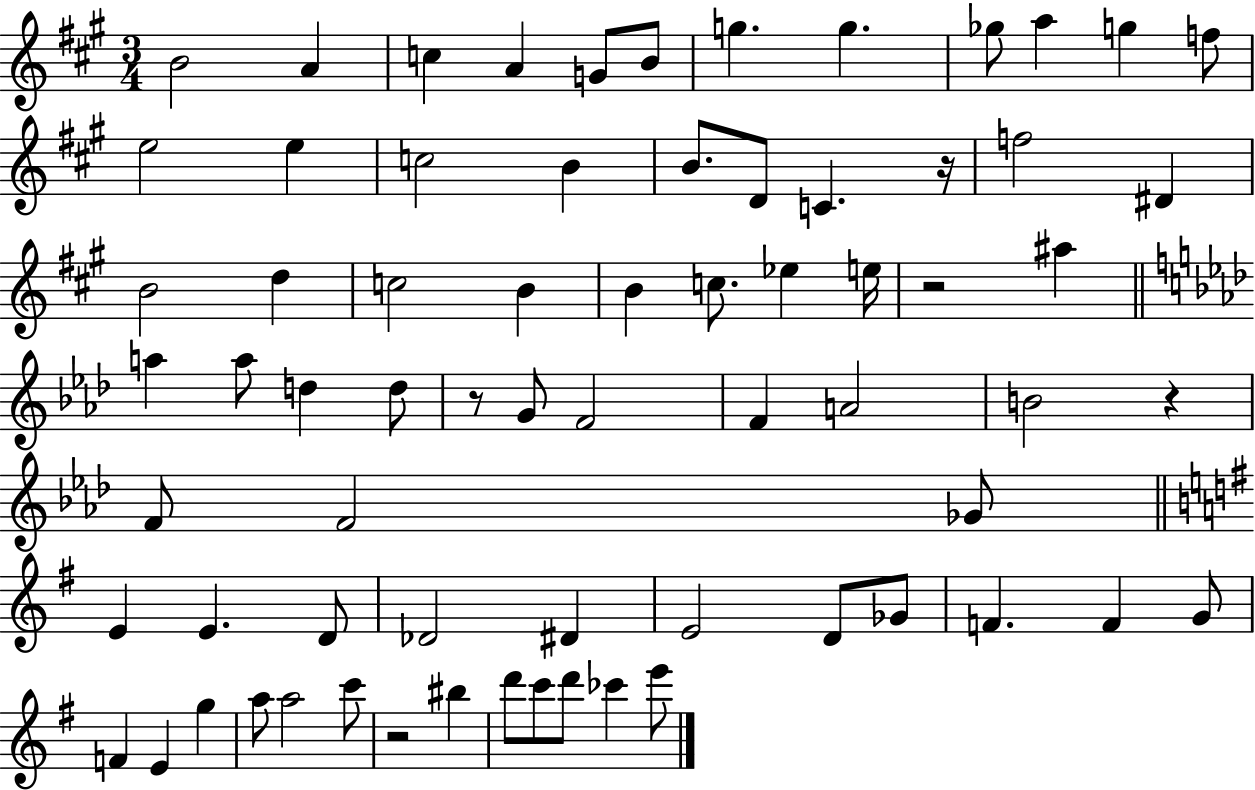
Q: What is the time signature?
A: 3/4